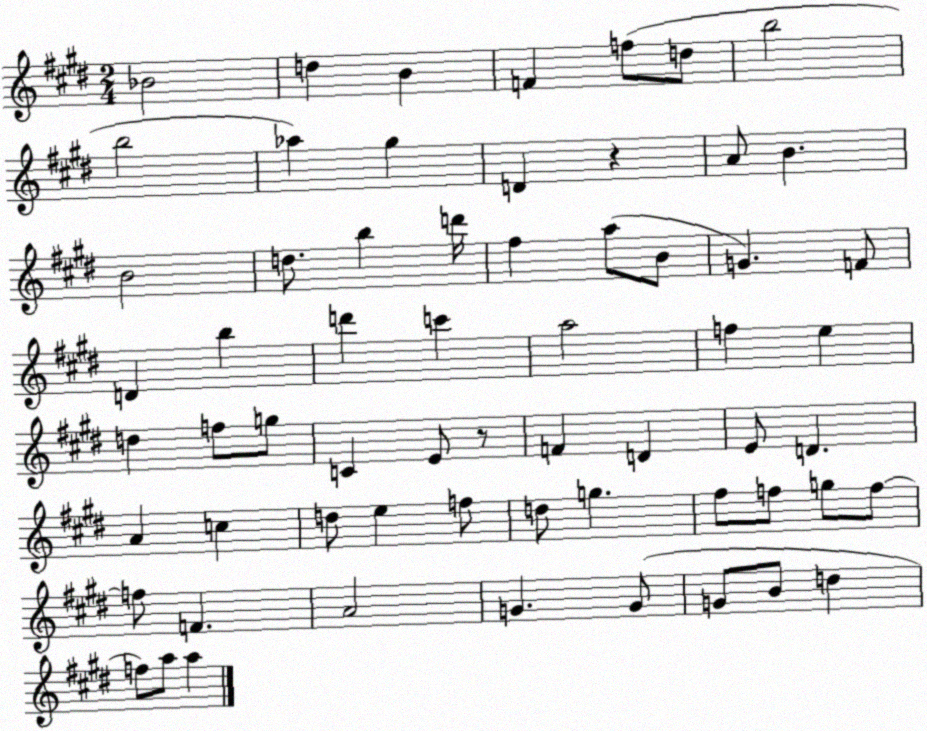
X:1
T:
M:2/4
L:1/8
K:E
_B4 | =d2 B2 | =F2 (=f =d | b4 |
b4 | _a2) g2 | =D2 z2 | A B3 |
B4 | =d3/2 b2 =d'/2 | f2 (a B | =G3) =F |
=D2 b2 | =d'2 =c'2 | a4 | =f2 e2 |
=d2 =f =g | =C2 E z | =F2 =D2 | E =D3 |
A2 =c2 | =d e2 =f | =d =g3 | f =f =g =f- |
=f =F3 | A4 | =G3 (=G | =G B =d2 |
=f) a a2 |]